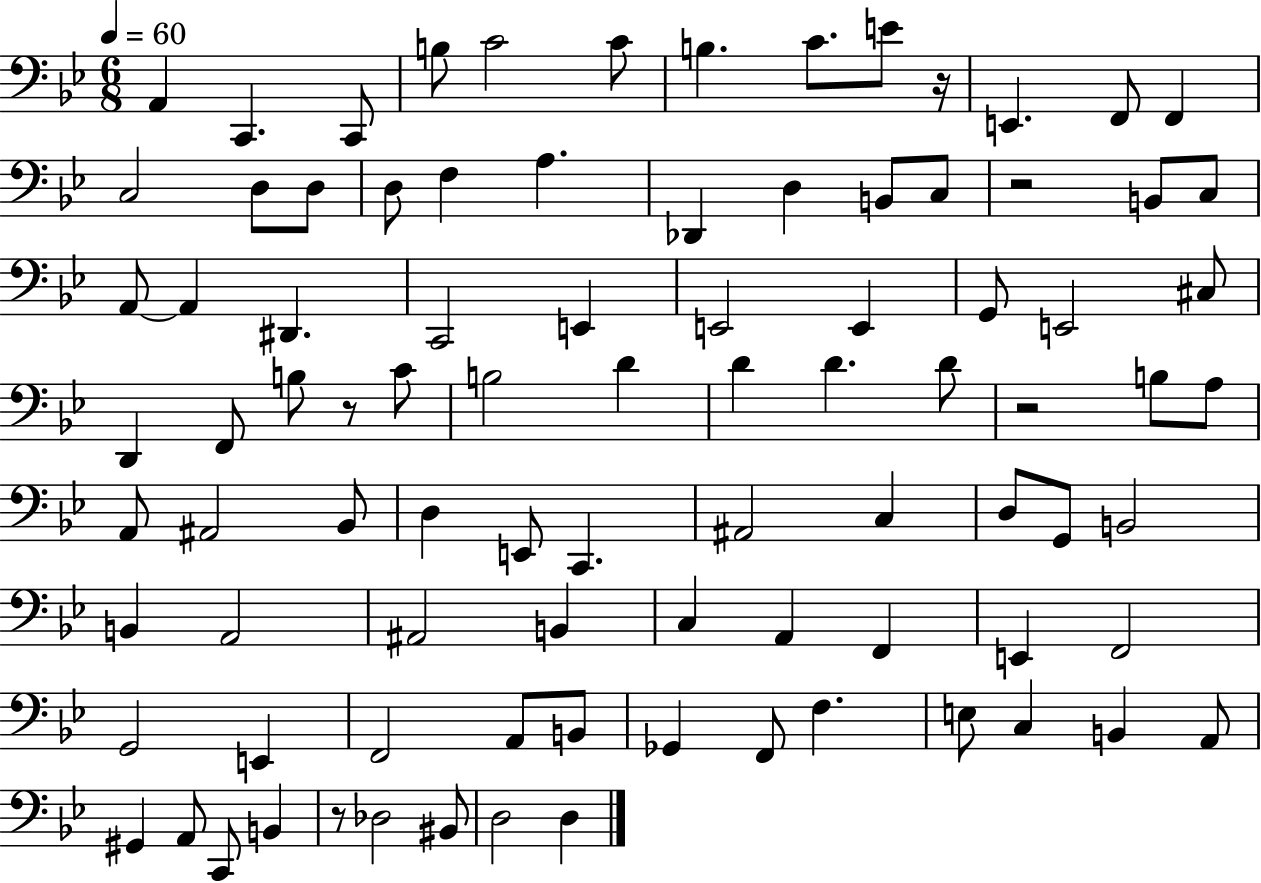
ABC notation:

X:1
T:
M:6/8
L:1/8
Q:1/4=60
K:Bb clef=bass
A,,2 C,,3 C,, | =B, C4 C | =B,3 C3/2 =E z/2 | =E,,3 F,, F,,2 |
C,4 D, D, | D, F,2 A,3 | _D,,2 =D,2 =B,, C, | z4 =B,, C, |
A,,- A,,2 ^D,,3 | C,,4 =E,,2 | =E,,4 =E,,2 | G,, =E,,4 ^C, |
D,,2 F,, =B, z C | =B,4 D2 | D2 D3 D | z4 =B, A, |
A,, ^A,,4 B,, | D,2 =E,, C,,3 | ^A,,4 C,2 | D, G,, =B,,4 |
=B,,2 A,,4 | ^A,,4 =B,,2 | C,2 A,,2 F,,2 | =E,,2 F,,4 |
G,,4 =E,,2 | F,,4 A,, =B,, | _G,,2 F,, F,3 | =E, C,2 =B,,2 A,, |
^G,,2 A,, C,, =B,,2 | z _D,4 ^B,, | D,4 D,2 |]